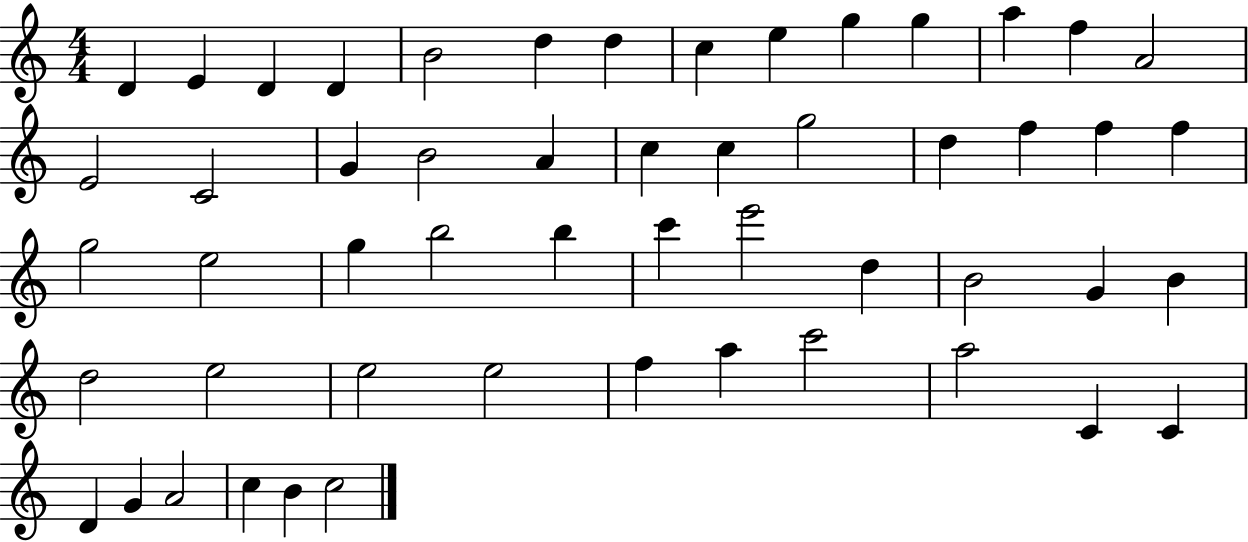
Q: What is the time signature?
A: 4/4